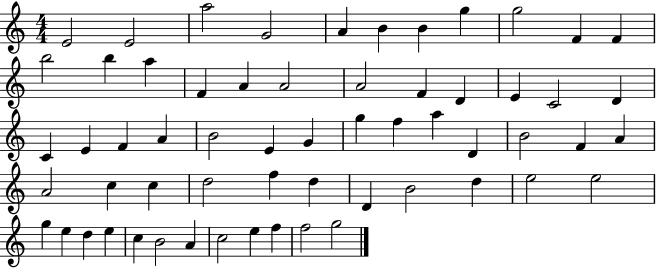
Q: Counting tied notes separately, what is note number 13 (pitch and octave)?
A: B5